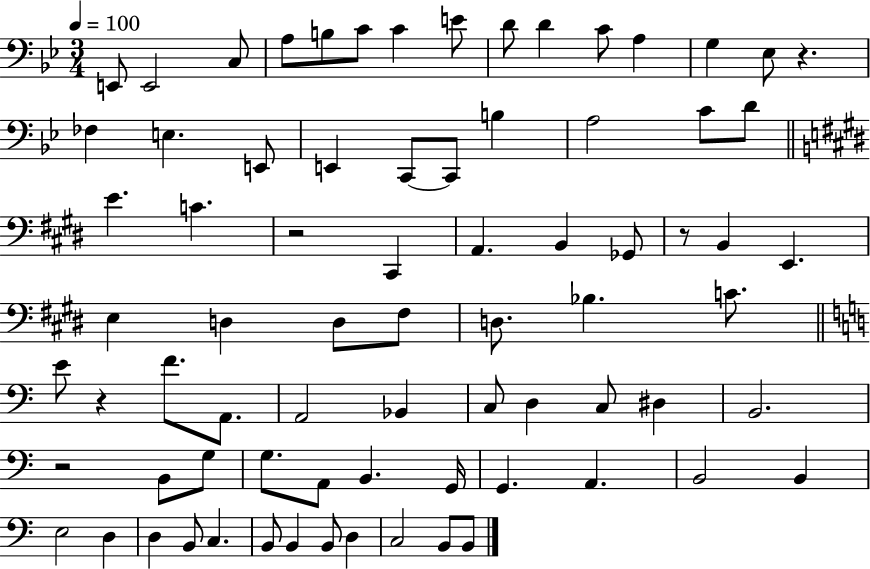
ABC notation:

X:1
T:
M:3/4
L:1/8
Q:1/4=100
K:Bb clef=bass
=E,, =E,,4 C, | A, =B, C C2 =E | D D2 C A,2 | G,2 E, z3 |
_F,2 =E,3 =E,, | =E,,2 C,,- C,, =B,2 | A,4 C D ||
K:E clef=bass
E3 =C3 | z4 C,,2 | A,,3 B,,2 _G,, | z B,,2 E,,3 |
E,2 =D,2 =D, F, | =D,3/2 _B,3 =C3/2 ||
K:C clef=bass
E z2 F3/2 A,,3/2 | A,,4 _B,,2 | C, D,2 C, ^D,2 | B,,6 |
z4 B,, G, | G,3/2 A,, B,,3 G,,/2 | G,,3 A,,3 | B,,4 B,,2 |
E,4 D,2 | D,2 B,, C,3 | B,, B,,2 B,, D,2 | C,4 B,, B,, |]